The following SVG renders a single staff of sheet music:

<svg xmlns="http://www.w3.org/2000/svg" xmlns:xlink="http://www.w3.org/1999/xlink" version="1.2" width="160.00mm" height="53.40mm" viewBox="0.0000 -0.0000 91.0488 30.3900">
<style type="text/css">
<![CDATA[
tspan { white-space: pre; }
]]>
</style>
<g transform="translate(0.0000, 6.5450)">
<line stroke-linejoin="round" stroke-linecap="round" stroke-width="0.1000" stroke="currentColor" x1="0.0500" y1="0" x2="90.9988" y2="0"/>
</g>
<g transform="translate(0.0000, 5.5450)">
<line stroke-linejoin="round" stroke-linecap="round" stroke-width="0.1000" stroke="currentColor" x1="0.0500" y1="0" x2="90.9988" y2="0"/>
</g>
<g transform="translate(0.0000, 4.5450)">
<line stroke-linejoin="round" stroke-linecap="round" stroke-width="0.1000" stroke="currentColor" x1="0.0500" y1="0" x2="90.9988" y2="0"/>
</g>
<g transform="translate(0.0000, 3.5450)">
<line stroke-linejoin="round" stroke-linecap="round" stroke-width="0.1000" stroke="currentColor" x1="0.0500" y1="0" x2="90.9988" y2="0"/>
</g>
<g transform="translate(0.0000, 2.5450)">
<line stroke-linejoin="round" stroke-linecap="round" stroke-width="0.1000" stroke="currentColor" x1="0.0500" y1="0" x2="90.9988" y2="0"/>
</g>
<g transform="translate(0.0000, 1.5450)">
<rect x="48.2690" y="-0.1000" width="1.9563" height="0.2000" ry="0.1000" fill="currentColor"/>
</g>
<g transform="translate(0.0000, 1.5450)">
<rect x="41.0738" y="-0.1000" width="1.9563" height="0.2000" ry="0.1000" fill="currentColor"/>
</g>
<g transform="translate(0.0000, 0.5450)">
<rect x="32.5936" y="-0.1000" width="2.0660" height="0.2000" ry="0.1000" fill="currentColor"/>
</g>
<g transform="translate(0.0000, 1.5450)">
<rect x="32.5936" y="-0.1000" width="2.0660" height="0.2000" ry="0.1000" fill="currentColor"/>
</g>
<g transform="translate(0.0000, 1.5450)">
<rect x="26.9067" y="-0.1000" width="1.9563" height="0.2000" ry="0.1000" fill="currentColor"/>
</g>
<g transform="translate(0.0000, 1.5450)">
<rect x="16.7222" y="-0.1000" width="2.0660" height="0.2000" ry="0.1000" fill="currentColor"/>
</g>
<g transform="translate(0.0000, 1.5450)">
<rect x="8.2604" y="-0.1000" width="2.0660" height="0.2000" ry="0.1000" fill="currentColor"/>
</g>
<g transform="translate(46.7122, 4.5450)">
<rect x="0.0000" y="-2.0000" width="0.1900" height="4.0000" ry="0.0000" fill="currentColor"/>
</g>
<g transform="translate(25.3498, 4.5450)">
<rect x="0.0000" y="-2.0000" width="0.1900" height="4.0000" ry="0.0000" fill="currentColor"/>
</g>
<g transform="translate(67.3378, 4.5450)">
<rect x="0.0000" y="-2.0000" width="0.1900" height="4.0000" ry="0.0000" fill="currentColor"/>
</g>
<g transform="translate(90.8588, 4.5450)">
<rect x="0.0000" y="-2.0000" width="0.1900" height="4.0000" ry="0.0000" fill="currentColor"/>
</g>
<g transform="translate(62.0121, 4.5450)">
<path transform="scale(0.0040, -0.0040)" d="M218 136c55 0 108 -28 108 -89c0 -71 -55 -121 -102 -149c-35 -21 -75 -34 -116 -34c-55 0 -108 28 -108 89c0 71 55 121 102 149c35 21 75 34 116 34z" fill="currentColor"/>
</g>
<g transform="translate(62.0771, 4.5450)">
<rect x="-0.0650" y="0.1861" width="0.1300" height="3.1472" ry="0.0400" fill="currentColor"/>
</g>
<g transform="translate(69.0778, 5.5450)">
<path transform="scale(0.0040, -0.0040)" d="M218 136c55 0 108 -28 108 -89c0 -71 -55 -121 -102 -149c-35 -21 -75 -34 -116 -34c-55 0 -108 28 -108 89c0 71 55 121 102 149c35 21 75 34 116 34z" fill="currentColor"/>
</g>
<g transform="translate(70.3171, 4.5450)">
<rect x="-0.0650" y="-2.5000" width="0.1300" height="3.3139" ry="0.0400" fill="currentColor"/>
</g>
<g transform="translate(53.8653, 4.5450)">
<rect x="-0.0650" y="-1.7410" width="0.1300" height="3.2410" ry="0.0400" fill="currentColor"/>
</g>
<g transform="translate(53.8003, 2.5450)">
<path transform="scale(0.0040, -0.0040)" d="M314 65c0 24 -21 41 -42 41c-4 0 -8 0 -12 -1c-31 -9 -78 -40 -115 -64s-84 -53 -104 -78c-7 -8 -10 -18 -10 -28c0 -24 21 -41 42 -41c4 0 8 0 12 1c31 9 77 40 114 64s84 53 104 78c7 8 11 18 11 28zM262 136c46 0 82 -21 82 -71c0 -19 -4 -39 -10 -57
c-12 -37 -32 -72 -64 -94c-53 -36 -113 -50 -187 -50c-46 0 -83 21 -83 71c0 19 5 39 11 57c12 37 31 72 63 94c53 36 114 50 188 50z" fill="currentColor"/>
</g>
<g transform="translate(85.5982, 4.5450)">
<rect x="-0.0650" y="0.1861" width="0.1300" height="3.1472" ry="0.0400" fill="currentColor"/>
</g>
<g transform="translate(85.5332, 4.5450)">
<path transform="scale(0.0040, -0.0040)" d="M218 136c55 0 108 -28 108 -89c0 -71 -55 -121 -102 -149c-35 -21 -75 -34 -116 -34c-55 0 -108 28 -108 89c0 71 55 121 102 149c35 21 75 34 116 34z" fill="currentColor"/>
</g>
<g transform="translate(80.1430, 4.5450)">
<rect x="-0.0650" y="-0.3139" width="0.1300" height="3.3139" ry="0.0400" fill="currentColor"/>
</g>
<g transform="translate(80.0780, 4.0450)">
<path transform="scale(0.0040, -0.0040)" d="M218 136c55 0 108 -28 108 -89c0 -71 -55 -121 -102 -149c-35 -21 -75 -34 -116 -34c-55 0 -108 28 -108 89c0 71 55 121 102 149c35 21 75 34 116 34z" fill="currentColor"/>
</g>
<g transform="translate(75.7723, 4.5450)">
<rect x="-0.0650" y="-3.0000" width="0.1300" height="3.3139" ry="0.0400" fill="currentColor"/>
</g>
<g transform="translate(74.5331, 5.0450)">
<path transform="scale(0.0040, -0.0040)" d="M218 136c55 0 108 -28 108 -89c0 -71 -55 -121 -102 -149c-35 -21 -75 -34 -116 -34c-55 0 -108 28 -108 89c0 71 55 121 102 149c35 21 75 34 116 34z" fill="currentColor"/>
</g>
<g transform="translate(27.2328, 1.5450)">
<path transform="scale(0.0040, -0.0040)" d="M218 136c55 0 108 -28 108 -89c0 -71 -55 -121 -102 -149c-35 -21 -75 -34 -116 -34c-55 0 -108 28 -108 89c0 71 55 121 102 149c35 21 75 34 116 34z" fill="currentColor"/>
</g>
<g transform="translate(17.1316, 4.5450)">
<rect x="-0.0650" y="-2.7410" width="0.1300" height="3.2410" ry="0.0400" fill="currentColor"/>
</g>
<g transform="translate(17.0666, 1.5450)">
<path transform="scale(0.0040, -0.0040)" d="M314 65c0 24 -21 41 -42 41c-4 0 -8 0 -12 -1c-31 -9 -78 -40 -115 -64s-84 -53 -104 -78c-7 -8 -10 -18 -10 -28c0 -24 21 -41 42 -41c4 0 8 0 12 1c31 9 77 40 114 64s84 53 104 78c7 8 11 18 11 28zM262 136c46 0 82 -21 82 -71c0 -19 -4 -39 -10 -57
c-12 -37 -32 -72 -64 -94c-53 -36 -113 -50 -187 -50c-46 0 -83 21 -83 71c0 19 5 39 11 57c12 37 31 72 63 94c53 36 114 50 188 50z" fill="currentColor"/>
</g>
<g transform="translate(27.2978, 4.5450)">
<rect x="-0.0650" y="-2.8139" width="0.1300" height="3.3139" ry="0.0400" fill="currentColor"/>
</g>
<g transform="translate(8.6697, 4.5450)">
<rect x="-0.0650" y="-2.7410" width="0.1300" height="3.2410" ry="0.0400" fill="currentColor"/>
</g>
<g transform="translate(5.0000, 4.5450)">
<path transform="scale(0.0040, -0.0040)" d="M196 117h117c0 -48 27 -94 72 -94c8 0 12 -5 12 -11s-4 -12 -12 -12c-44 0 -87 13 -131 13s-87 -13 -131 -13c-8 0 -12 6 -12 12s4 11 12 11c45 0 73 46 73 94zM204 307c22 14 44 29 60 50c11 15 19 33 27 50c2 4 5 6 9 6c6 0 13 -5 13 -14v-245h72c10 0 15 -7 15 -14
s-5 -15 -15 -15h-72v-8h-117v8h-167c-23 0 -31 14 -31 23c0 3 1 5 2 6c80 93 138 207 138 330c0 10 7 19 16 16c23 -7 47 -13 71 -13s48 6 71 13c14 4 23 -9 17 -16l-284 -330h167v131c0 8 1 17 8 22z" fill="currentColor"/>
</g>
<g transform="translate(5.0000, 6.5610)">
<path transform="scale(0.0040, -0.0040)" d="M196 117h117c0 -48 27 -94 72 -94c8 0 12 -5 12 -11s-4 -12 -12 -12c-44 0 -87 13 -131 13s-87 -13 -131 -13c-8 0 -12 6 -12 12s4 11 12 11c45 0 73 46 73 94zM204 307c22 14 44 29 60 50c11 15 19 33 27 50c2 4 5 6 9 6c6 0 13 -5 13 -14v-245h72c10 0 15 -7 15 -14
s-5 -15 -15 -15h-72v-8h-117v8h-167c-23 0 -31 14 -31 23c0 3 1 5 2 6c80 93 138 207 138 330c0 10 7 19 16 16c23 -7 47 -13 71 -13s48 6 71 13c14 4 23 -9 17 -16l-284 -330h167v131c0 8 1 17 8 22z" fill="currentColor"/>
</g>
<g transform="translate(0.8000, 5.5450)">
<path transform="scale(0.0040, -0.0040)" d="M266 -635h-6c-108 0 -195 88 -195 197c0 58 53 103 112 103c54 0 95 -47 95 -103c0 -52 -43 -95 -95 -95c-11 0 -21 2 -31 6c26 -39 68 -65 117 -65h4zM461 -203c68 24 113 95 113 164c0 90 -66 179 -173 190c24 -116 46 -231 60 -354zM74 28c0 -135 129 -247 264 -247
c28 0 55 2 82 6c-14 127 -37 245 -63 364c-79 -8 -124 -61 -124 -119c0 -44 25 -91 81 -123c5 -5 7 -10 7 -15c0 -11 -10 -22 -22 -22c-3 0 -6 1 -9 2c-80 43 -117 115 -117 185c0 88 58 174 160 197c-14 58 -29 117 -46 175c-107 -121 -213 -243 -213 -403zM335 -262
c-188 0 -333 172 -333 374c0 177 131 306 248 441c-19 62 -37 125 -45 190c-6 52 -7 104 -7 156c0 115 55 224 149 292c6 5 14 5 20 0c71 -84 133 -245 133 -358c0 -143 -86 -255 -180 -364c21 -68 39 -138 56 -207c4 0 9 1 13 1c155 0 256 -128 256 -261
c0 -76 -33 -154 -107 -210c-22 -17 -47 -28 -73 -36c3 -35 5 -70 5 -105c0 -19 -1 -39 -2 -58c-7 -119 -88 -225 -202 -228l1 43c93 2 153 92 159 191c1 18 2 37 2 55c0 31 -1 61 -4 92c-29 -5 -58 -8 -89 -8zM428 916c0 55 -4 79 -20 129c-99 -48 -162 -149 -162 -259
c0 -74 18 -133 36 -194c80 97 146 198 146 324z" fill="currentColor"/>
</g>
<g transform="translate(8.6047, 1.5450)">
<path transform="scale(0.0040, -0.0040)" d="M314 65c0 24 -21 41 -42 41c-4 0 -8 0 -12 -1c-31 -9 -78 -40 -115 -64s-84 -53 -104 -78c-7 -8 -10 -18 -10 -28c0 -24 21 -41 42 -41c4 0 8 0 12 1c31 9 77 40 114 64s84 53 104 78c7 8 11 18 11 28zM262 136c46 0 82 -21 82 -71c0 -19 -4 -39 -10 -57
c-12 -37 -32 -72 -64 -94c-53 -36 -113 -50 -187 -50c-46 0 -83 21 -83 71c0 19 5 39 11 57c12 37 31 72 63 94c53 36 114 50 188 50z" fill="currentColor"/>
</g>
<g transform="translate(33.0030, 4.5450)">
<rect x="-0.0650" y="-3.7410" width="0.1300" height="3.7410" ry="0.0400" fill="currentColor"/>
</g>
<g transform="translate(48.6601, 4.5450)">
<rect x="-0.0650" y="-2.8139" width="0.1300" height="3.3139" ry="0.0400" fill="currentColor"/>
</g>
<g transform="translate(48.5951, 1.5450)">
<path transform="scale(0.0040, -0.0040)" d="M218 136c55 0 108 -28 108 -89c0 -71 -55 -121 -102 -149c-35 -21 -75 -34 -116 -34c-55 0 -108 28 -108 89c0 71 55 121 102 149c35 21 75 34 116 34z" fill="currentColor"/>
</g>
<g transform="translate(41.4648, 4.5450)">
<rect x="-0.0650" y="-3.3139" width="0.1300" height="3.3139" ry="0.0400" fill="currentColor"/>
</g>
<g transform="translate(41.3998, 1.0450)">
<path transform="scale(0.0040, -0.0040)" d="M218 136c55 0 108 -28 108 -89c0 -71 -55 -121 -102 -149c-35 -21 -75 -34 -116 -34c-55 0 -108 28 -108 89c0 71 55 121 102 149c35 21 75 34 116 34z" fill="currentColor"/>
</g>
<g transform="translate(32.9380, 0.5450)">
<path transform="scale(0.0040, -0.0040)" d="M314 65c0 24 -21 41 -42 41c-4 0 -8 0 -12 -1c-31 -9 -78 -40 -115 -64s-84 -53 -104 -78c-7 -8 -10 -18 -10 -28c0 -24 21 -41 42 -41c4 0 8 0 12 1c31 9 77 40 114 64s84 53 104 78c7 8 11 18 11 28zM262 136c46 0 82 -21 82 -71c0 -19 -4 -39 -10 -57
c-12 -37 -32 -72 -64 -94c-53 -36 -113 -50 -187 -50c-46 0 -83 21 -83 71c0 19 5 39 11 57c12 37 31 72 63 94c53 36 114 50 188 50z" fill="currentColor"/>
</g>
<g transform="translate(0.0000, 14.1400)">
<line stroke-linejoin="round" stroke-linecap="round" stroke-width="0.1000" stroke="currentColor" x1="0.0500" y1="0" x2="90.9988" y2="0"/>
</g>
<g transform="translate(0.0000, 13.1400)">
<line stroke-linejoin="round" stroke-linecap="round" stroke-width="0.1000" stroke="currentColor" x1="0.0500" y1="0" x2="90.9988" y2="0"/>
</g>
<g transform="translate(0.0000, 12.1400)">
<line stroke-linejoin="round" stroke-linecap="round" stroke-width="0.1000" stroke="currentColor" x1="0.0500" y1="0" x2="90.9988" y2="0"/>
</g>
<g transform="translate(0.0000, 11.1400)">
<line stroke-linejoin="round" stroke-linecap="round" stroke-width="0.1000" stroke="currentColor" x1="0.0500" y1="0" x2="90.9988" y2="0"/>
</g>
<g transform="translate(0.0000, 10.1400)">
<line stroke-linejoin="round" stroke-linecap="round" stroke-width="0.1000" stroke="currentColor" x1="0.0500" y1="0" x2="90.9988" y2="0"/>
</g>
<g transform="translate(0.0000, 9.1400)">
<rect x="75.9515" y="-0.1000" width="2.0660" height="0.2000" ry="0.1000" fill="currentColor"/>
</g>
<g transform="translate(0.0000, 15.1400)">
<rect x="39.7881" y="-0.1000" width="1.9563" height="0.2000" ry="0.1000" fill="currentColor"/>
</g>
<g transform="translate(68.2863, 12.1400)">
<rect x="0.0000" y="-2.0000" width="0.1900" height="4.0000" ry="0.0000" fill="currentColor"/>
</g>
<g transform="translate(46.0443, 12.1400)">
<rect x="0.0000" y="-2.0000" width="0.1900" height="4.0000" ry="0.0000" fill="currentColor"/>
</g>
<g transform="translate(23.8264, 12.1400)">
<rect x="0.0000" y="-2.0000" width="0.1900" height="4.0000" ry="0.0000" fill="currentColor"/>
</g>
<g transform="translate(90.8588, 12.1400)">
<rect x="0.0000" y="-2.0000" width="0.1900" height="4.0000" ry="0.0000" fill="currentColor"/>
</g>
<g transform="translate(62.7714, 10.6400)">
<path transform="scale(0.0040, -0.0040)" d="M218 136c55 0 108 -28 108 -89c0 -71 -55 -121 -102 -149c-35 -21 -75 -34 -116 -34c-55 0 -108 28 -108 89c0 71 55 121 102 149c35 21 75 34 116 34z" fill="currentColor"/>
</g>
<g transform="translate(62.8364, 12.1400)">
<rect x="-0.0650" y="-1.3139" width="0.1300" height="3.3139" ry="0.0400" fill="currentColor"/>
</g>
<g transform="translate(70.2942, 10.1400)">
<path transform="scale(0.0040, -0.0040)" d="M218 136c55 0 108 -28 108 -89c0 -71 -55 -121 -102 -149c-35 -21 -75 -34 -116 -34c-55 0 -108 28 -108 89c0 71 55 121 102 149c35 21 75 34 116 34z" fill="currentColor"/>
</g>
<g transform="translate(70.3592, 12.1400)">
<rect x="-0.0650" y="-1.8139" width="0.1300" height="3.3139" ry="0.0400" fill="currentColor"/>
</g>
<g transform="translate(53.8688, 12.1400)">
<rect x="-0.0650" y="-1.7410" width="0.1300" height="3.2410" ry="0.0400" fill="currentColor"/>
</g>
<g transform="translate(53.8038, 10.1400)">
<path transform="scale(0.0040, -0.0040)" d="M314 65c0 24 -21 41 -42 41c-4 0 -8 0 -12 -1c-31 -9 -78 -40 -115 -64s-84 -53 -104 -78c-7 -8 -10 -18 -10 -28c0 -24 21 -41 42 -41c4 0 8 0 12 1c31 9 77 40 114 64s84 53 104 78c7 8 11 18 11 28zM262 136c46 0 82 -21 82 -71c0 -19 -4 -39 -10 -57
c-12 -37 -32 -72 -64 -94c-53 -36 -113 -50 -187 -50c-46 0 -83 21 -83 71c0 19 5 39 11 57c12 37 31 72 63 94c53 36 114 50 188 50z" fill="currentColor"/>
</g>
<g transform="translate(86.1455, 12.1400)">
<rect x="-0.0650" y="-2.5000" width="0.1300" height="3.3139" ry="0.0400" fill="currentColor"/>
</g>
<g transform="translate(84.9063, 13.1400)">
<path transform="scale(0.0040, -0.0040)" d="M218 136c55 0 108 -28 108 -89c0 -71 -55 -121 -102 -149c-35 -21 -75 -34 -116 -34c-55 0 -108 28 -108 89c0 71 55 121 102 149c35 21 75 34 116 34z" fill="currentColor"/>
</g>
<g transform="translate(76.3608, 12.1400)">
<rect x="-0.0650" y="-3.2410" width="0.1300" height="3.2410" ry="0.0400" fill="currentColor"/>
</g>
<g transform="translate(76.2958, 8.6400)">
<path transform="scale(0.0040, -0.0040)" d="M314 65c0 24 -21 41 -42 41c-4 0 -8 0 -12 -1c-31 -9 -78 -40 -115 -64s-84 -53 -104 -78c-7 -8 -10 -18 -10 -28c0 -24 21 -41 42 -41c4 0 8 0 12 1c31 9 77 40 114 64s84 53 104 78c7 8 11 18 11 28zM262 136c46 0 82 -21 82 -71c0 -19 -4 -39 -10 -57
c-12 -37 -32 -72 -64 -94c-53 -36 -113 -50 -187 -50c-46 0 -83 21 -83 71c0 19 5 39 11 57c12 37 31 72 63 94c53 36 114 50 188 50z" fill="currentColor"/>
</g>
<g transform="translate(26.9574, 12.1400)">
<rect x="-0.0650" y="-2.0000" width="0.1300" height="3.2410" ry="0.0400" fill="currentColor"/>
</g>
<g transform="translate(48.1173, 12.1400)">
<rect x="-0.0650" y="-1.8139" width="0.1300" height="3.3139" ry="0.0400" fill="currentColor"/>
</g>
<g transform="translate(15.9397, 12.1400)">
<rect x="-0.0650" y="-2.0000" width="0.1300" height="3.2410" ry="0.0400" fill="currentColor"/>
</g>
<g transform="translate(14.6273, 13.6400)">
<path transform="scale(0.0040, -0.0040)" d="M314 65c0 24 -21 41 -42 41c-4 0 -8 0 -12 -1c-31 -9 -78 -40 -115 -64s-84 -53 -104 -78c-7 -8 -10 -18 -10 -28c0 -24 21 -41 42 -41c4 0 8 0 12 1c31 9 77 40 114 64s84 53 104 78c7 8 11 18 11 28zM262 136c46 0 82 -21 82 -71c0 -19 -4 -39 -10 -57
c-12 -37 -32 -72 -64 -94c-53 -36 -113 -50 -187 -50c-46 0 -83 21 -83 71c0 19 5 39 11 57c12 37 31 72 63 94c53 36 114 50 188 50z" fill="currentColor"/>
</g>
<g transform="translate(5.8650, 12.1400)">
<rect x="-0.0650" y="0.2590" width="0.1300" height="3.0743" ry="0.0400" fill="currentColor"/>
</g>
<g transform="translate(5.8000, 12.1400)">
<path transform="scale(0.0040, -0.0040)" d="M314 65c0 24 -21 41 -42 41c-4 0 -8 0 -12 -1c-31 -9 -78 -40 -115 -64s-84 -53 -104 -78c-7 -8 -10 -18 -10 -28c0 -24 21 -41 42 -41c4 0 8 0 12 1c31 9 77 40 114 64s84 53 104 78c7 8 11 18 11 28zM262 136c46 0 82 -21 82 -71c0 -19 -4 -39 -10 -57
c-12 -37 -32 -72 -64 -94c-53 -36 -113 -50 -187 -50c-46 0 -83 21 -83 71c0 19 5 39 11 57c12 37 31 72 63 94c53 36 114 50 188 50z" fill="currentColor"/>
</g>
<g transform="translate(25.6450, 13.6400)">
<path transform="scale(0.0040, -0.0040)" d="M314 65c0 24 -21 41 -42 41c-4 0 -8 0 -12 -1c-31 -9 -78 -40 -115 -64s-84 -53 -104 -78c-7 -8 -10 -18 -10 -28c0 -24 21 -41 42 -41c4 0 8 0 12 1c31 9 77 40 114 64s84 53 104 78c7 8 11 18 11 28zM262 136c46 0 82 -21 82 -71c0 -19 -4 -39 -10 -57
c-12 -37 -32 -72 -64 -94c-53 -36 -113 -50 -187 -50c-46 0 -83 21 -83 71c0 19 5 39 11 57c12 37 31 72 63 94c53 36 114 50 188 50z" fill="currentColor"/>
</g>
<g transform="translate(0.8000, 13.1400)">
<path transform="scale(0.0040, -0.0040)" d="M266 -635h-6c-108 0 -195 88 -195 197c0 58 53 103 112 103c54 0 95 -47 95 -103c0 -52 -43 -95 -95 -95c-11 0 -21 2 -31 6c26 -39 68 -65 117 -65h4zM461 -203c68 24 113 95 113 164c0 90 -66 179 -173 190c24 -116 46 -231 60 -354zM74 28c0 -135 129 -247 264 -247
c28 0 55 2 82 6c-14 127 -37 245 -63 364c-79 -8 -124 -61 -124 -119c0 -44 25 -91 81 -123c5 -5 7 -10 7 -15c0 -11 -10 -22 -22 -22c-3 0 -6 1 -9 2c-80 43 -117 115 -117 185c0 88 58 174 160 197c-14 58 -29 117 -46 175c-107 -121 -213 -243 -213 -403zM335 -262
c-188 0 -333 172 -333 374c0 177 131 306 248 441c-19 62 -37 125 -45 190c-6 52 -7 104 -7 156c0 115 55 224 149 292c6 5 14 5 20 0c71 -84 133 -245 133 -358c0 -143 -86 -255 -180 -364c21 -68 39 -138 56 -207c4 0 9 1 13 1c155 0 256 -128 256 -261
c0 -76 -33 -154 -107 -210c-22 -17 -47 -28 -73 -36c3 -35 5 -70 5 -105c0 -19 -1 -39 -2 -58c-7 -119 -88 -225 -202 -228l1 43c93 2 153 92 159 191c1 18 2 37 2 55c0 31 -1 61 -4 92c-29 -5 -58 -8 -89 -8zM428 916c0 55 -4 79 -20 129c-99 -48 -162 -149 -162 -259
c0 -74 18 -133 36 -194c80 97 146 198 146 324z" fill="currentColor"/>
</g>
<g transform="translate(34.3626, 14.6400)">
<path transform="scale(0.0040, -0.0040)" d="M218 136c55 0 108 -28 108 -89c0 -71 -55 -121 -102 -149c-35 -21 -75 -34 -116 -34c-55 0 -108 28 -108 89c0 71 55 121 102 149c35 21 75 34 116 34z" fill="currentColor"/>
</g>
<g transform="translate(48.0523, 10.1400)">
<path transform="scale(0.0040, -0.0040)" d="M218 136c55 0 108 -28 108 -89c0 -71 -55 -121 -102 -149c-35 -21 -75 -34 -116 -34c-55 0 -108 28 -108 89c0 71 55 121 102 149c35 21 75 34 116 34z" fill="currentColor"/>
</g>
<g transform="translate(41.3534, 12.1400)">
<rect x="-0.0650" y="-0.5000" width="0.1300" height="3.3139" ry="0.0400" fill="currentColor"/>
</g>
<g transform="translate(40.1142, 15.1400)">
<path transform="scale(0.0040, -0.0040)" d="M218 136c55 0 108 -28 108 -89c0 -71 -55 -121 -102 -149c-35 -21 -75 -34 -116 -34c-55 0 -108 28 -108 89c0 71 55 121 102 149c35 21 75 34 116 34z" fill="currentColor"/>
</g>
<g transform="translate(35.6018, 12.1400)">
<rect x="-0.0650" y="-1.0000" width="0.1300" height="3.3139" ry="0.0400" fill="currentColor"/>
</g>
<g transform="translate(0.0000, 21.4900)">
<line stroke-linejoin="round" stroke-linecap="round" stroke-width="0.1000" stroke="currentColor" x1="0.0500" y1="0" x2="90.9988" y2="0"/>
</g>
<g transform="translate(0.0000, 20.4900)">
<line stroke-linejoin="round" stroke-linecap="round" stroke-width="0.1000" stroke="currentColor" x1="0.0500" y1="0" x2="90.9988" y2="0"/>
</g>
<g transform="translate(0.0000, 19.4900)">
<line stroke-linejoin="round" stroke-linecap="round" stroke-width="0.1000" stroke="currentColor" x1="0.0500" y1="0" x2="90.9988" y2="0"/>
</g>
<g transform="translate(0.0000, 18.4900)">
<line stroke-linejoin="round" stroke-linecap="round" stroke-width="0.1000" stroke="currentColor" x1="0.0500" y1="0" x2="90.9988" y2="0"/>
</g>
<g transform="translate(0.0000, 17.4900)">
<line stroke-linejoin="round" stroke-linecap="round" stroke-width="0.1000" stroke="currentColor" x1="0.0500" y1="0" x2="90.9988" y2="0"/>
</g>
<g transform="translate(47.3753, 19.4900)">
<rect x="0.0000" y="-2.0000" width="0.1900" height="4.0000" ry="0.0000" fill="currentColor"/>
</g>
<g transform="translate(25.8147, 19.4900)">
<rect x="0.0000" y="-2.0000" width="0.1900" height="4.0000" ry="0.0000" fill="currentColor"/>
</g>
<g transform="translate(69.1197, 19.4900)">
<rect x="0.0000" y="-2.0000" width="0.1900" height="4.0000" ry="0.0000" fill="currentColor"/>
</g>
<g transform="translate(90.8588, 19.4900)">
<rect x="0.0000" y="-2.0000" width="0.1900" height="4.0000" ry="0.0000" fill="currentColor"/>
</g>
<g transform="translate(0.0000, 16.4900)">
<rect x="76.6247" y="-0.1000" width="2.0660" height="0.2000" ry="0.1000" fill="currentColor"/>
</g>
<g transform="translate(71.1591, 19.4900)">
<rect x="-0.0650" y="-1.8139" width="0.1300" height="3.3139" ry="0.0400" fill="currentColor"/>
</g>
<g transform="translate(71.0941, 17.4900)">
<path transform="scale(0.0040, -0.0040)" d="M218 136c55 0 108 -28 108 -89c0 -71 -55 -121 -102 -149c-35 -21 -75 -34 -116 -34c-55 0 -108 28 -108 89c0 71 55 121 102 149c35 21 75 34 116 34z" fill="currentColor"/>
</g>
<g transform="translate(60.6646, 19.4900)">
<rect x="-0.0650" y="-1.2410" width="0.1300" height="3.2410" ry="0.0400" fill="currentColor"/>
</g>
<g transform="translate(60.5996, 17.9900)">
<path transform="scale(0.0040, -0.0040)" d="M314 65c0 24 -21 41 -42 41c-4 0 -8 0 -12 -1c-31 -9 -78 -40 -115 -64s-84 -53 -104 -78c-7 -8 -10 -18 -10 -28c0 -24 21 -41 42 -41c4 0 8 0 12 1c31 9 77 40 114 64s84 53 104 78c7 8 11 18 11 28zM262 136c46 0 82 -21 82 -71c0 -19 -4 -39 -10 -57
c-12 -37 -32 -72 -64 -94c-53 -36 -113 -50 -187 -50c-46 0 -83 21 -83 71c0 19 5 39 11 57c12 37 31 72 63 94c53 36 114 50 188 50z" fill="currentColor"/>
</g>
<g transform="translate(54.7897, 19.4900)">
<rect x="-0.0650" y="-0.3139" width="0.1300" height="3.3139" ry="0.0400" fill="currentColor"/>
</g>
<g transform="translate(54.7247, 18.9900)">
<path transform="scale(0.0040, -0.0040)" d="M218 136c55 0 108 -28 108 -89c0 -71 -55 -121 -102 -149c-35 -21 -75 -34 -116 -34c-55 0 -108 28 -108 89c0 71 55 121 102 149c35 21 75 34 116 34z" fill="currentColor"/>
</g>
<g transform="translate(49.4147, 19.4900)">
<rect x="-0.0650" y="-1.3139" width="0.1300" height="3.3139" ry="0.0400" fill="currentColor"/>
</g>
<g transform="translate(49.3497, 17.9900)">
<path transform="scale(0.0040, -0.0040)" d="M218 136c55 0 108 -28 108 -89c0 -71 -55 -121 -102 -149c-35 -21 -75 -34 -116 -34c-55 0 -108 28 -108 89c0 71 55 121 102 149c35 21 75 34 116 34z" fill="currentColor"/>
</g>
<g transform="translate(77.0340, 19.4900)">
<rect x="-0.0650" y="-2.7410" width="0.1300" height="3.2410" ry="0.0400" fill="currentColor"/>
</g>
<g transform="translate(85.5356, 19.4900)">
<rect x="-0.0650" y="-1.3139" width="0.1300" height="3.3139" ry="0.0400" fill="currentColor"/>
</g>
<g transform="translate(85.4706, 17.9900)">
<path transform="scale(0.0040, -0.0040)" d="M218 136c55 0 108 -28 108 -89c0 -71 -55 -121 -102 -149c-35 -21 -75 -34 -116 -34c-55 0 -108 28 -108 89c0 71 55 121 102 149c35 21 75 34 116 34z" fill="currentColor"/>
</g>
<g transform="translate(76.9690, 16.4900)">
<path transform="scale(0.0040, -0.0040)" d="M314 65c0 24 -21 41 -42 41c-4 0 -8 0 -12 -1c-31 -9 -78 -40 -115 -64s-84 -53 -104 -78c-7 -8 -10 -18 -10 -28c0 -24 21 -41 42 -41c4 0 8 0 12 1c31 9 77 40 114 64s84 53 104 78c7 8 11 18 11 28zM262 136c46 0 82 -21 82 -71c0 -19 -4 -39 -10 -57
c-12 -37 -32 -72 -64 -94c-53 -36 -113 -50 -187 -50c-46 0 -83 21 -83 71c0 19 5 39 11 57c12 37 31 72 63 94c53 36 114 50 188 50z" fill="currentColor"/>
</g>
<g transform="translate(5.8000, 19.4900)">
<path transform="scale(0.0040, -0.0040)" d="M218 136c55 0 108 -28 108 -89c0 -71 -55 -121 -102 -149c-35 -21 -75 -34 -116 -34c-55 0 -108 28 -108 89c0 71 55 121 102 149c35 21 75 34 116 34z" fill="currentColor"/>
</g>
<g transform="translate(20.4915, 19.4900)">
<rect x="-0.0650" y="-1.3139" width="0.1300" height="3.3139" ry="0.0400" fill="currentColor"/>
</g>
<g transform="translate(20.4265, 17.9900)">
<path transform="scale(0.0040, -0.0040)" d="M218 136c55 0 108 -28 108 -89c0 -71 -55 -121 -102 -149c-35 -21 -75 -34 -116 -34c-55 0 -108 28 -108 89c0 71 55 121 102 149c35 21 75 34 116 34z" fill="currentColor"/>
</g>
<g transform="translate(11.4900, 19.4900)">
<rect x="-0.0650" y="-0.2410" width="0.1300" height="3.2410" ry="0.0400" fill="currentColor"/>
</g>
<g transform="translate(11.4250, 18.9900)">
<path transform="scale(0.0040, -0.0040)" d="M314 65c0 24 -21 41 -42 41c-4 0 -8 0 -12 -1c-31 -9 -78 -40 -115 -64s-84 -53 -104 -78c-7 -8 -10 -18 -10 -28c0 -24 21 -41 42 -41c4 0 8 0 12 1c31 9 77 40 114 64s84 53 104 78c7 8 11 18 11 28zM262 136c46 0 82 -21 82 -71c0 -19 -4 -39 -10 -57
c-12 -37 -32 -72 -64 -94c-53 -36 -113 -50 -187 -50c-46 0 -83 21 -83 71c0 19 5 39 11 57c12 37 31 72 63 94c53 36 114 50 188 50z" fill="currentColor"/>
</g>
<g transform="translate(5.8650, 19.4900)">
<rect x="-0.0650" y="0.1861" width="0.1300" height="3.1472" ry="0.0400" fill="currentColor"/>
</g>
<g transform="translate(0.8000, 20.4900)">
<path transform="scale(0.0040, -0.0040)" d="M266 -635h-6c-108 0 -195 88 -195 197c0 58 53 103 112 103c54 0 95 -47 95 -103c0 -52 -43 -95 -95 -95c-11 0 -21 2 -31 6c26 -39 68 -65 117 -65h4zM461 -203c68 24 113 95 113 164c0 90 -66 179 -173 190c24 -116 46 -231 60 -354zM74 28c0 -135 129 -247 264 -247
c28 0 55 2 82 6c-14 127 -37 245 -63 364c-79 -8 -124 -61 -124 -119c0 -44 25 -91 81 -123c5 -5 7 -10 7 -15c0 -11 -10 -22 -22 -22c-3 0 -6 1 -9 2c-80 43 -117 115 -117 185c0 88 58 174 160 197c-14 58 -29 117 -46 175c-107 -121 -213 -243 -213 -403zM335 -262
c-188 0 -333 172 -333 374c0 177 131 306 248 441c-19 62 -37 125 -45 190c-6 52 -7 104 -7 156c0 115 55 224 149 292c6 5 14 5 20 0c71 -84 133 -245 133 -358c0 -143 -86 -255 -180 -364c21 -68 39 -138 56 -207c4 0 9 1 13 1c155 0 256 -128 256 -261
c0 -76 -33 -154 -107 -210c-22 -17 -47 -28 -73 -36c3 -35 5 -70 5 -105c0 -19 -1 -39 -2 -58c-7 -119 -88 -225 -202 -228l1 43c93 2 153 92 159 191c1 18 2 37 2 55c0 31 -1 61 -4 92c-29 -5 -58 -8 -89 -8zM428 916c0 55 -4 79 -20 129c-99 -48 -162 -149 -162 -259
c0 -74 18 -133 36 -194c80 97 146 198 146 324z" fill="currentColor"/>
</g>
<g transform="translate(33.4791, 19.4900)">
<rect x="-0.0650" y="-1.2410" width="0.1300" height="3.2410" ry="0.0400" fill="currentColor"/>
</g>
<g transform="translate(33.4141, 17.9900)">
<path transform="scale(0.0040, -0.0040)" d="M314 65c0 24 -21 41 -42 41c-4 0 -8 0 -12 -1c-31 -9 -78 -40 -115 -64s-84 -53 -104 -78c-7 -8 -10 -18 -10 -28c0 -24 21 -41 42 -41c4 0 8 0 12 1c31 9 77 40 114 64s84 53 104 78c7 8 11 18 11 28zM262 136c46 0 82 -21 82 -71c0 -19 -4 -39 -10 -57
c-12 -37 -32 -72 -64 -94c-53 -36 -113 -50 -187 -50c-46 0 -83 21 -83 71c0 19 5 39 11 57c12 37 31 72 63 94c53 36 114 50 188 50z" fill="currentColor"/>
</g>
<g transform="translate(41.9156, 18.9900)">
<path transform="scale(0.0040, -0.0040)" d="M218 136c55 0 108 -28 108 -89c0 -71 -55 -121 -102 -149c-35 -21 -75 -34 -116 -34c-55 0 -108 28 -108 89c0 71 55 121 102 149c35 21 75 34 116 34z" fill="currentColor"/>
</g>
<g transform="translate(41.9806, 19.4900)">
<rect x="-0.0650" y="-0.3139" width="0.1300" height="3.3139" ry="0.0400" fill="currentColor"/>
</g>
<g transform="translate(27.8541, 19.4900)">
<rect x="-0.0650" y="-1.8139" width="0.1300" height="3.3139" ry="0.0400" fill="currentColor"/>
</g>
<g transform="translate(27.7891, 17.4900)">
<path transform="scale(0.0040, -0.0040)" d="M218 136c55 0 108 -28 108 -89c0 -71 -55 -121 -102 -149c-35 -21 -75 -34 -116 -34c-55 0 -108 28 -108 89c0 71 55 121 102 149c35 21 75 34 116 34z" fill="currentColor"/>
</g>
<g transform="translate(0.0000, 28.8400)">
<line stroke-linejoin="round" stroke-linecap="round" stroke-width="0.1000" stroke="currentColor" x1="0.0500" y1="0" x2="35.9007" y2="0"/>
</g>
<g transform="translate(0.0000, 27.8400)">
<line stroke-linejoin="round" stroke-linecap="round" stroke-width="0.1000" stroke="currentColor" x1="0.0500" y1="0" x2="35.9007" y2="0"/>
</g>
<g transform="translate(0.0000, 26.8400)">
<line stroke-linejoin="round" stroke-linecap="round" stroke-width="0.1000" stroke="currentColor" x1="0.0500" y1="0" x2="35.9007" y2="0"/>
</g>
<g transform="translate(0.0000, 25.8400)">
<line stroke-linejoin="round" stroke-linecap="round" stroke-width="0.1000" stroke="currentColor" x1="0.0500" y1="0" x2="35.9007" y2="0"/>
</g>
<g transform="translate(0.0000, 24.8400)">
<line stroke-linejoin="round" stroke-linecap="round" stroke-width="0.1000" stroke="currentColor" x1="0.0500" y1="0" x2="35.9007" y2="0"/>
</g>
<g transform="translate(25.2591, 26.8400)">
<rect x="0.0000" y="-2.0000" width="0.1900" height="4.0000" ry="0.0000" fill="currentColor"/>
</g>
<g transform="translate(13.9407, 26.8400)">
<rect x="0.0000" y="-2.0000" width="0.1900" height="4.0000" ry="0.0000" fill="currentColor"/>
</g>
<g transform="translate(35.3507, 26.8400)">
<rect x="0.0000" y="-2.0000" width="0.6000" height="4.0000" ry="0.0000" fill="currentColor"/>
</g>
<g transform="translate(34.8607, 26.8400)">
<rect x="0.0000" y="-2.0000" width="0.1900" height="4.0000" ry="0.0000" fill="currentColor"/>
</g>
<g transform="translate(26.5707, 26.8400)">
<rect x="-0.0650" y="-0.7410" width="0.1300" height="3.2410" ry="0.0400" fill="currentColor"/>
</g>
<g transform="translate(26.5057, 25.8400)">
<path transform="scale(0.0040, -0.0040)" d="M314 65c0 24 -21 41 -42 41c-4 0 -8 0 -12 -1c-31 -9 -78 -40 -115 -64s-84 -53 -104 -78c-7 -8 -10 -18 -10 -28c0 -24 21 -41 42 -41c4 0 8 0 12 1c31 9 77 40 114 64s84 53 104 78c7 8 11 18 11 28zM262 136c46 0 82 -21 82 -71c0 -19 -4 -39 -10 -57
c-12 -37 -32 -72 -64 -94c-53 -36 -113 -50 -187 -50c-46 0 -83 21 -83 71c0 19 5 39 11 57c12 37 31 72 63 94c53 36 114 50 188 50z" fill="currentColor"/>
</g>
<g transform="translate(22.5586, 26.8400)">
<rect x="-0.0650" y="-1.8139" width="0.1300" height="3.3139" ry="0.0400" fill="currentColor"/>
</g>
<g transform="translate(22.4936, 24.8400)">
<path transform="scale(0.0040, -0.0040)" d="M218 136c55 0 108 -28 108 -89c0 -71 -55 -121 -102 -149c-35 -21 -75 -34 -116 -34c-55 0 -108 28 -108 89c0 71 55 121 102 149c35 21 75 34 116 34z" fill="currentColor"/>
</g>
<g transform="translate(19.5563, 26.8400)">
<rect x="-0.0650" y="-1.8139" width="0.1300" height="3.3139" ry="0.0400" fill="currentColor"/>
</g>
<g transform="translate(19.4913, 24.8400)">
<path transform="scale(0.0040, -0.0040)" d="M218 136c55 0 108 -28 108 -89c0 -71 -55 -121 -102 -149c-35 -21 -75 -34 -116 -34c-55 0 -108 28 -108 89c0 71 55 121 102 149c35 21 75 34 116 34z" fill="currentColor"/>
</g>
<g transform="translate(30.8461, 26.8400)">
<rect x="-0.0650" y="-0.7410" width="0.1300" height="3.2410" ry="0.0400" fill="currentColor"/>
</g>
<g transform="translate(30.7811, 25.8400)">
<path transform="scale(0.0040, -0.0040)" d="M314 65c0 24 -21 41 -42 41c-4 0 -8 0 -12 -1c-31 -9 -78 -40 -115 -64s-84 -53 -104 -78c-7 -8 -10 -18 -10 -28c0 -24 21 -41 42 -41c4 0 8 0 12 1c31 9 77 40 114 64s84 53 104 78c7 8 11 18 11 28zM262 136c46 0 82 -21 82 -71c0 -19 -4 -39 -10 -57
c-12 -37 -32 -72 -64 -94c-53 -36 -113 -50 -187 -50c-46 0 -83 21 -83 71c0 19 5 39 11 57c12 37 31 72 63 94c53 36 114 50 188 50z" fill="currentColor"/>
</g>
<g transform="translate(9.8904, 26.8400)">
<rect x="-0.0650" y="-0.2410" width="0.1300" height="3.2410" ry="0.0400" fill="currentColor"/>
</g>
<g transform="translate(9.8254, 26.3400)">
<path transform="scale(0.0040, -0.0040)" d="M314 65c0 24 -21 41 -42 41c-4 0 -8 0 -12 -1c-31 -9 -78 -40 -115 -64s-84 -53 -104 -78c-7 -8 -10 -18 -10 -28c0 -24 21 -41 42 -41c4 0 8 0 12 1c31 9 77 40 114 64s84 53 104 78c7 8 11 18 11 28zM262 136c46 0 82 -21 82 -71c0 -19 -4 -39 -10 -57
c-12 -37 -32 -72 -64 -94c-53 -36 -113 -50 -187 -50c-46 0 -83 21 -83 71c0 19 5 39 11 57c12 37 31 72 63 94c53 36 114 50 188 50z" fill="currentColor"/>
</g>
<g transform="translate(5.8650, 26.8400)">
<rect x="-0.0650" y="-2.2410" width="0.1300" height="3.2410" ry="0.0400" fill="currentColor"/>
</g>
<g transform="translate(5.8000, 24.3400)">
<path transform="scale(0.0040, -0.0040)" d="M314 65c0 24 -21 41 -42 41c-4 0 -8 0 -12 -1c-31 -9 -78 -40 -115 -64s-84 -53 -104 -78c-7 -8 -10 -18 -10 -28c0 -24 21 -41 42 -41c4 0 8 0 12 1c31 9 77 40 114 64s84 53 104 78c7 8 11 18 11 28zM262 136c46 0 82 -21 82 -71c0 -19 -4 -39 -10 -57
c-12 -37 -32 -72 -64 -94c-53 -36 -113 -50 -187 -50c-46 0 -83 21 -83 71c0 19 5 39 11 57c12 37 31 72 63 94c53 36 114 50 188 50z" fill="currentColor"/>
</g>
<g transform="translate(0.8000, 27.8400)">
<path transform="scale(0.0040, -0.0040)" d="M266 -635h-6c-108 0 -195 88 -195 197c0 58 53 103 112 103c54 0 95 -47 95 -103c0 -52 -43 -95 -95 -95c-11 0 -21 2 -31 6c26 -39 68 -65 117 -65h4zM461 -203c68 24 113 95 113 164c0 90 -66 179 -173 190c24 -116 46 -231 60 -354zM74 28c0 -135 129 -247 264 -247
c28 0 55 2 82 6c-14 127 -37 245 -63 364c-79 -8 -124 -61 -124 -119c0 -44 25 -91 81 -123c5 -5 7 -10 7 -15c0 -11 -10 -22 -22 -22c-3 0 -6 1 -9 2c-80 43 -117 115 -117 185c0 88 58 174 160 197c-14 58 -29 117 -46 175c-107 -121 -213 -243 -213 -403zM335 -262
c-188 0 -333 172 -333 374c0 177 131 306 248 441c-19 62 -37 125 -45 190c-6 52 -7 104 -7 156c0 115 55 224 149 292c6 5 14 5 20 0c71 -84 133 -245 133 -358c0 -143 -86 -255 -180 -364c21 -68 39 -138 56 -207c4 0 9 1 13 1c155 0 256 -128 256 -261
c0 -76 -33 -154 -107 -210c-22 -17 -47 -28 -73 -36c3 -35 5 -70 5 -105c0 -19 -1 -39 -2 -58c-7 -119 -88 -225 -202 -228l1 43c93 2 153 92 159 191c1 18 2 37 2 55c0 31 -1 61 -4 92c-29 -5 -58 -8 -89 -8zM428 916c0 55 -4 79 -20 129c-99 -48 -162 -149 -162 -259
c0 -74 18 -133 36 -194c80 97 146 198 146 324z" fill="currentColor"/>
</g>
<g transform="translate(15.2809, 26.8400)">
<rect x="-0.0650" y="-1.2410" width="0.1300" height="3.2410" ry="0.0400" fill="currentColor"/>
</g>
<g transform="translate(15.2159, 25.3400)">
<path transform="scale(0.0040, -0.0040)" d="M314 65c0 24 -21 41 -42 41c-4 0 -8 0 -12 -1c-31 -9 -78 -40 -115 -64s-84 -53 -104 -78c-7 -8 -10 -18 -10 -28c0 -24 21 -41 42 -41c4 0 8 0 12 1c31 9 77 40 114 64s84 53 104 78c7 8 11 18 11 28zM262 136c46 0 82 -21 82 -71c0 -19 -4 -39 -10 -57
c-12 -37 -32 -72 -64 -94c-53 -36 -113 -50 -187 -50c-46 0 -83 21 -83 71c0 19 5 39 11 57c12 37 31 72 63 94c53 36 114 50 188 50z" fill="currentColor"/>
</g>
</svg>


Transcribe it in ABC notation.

X:1
T:
M:4/4
L:1/8
K:C
a4 a4 | a2 c'4 b2 | a2 f4 B2 | G2 A2 c2 B2 |
B4 F4 | F4 D2 C2 | f2 f4 e2 | f2 b4 G2 |
B2 c4 e2 | f2 e4 c2 | e2 c2 e4 | f2 a4 e2 |
g4 c4 | e4 f2 f2 | d4 d4 |]